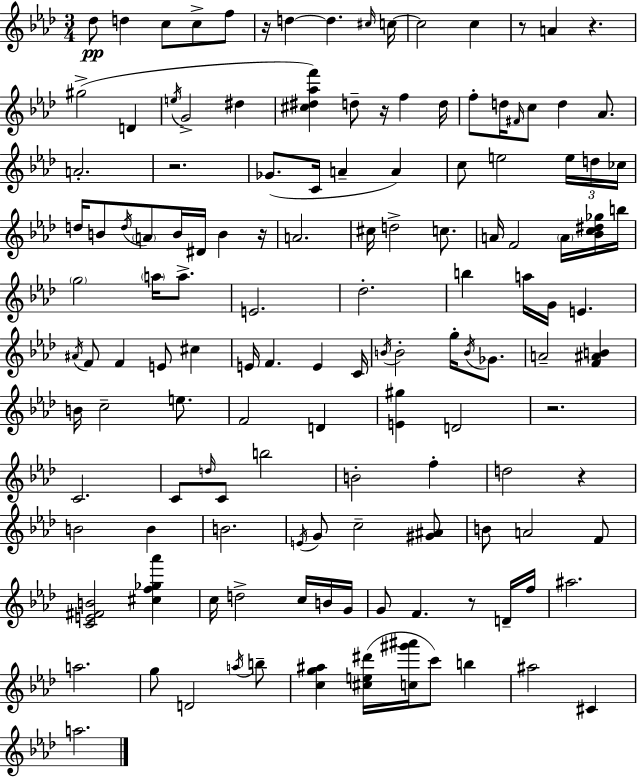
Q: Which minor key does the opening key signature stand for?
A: F minor